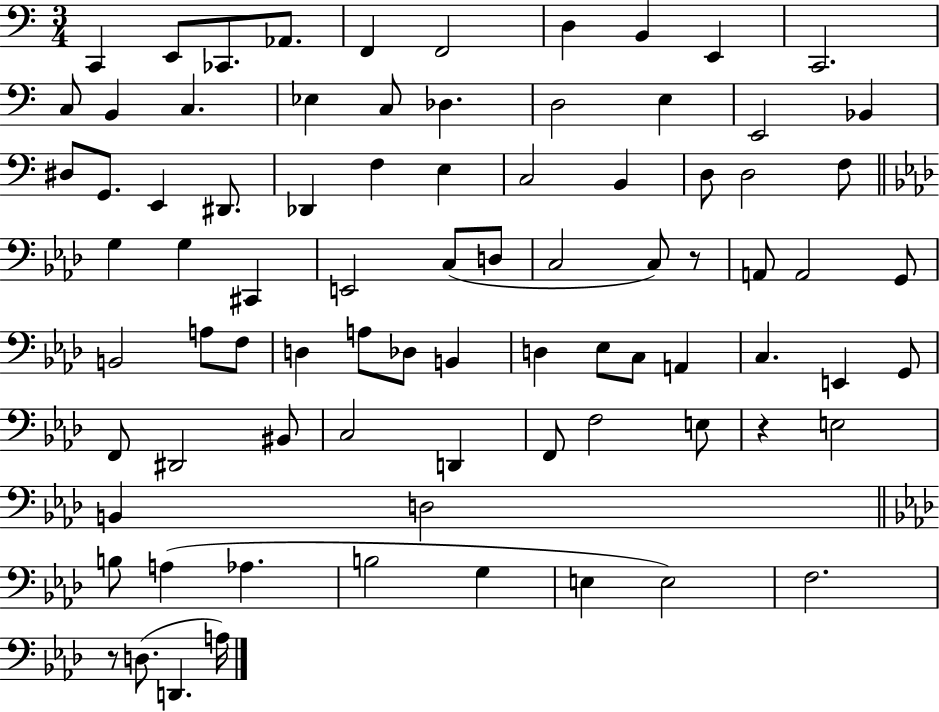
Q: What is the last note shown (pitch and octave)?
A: A3